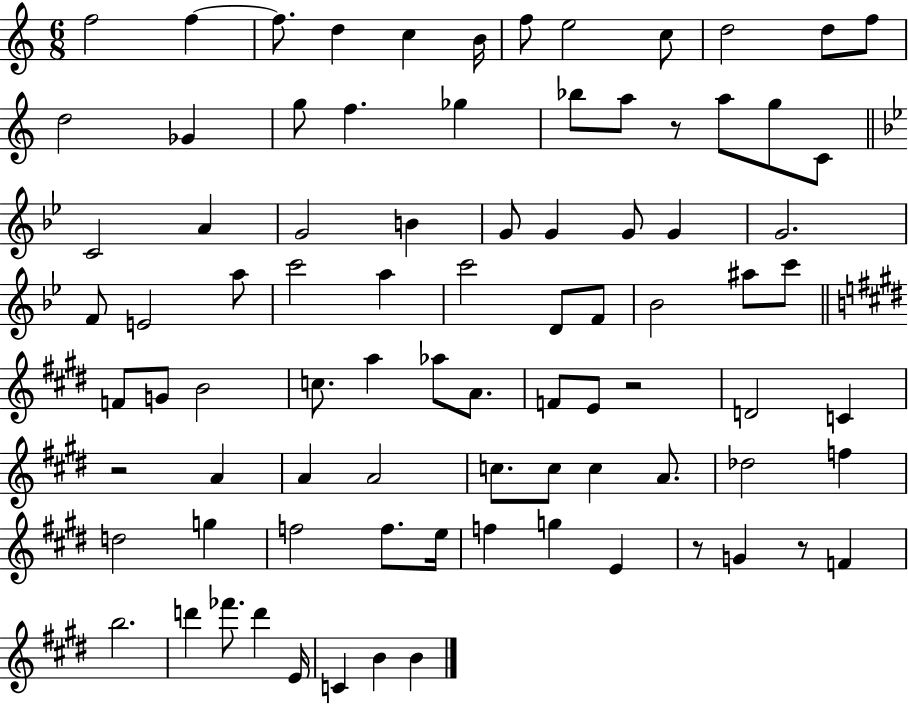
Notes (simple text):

F5/h F5/q F5/e. D5/q C5/q B4/s F5/e E5/h C5/e D5/h D5/e F5/e D5/h Gb4/q G5/e F5/q. Gb5/q Bb5/e A5/e R/e A5/e G5/e C4/e C4/h A4/q G4/h B4/q G4/e G4/q G4/e G4/q G4/h. F4/e E4/h A5/e C6/h A5/q C6/h D4/e F4/e Bb4/h A#5/e C6/e F4/e G4/e B4/h C5/e. A5/q Ab5/e A4/e. F4/e E4/e R/h D4/h C4/q R/h A4/q A4/q A4/h C5/e. C5/e C5/q A4/e. Db5/h F5/q D5/h G5/q F5/h F5/e. E5/s F5/q G5/q E4/q R/e G4/q R/e F4/q B5/h. D6/q Fb6/e. D6/q E4/s C4/q B4/q B4/q